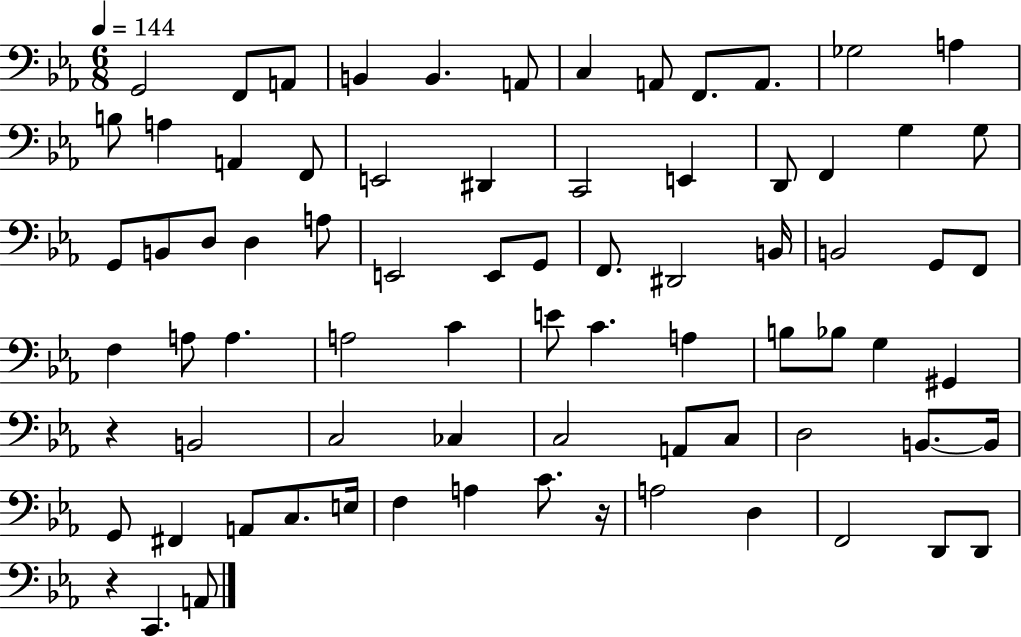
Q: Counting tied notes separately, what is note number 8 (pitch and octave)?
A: A2